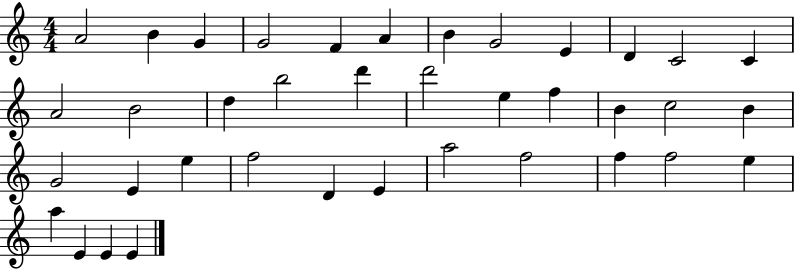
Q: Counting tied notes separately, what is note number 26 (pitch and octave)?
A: E5